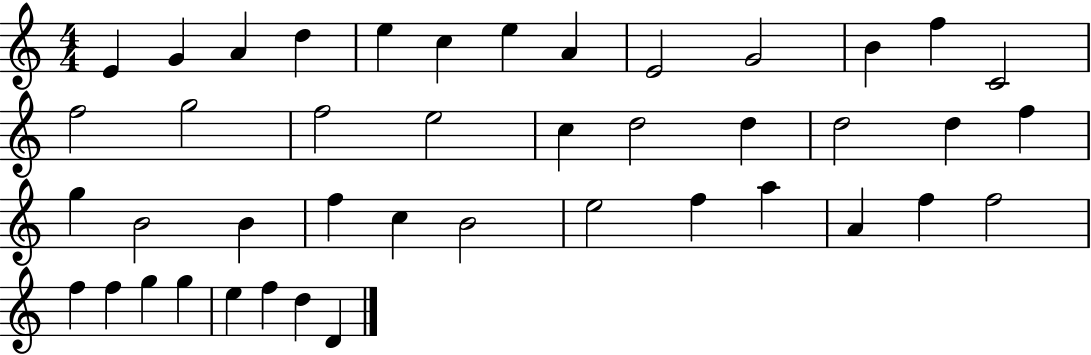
{
  \clef treble
  \numericTimeSignature
  \time 4/4
  \key c \major
  e'4 g'4 a'4 d''4 | e''4 c''4 e''4 a'4 | e'2 g'2 | b'4 f''4 c'2 | \break f''2 g''2 | f''2 e''2 | c''4 d''2 d''4 | d''2 d''4 f''4 | \break g''4 b'2 b'4 | f''4 c''4 b'2 | e''2 f''4 a''4 | a'4 f''4 f''2 | \break f''4 f''4 g''4 g''4 | e''4 f''4 d''4 d'4 | \bar "|."
}